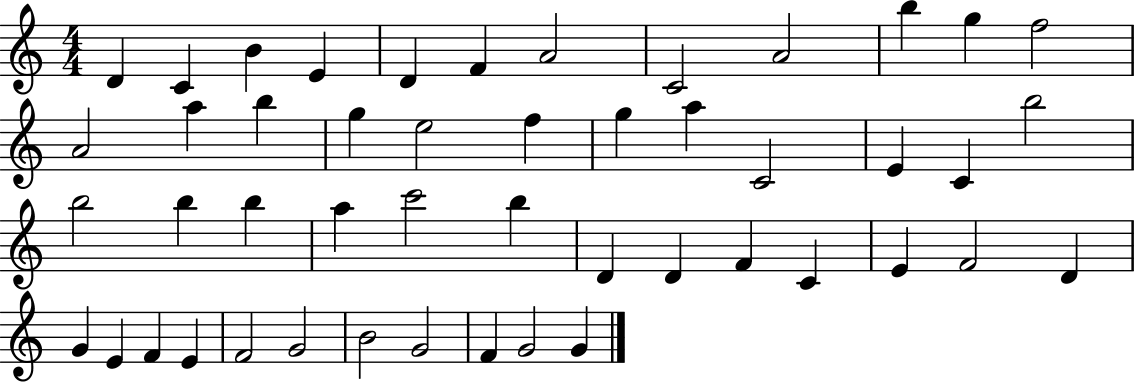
{
  \clef treble
  \numericTimeSignature
  \time 4/4
  \key c \major
  d'4 c'4 b'4 e'4 | d'4 f'4 a'2 | c'2 a'2 | b''4 g''4 f''2 | \break a'2 a''4 b''4 | g''4 e''2 f''4 | g''4 a''4 c'2 | e'4 c'4 b''2 | \break b''2 b''4 b''4 | a''4 c'''2 b''4 | d'4 d'4 f'4 c'4 | e'4 f'2 d'4 | \break g'4 e'4 f'4 e'4 | f'2 g'2 | b'2 g'2 | f'4 g'2 g'4 | \break \bar "|."
}